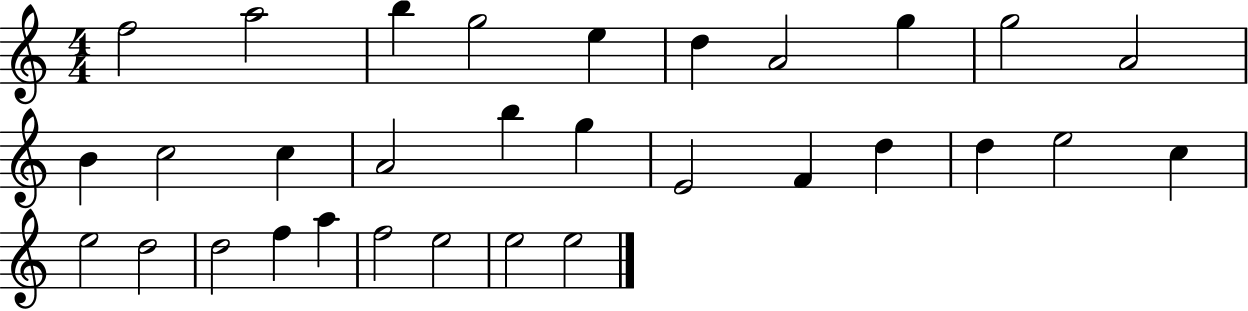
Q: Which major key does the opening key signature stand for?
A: C major